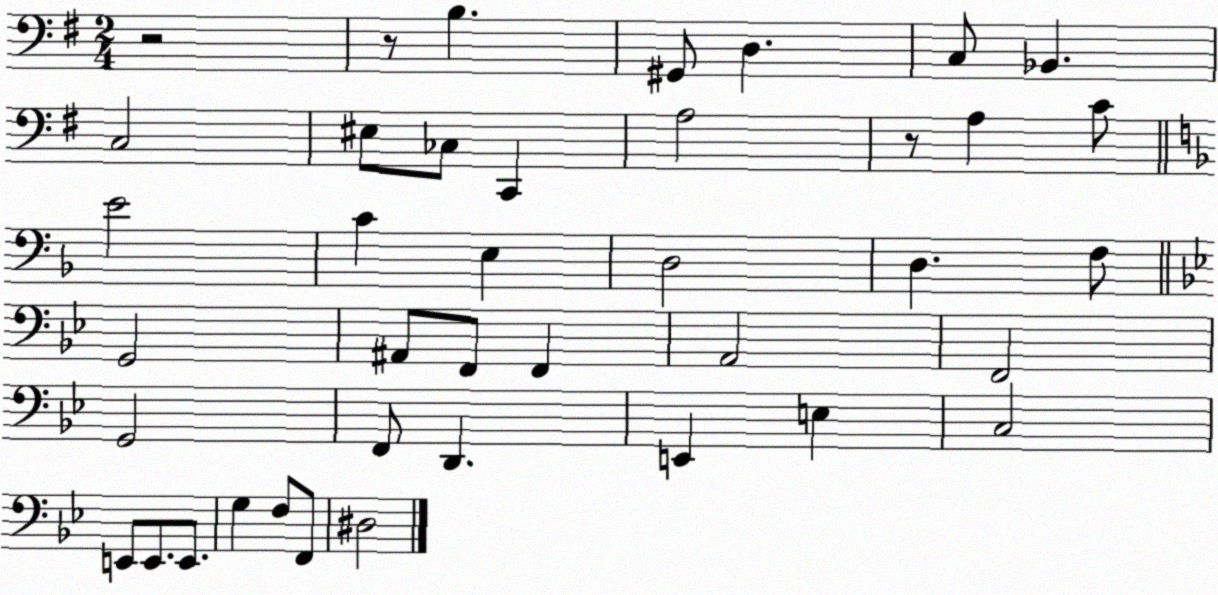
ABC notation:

X:1
T:
M:2/4
L:1/8
K:G clef=bass
z4 | z B,3 | ^G,, D,3 | C, _B,,3 |
C,4 | ^E, _C, =C,,2 | A,4 | z A,2 C ||
K:F clef=bass
E4 | C2 E,2 | D,4 | D,3 F, ||
K:Gm clef=bass
G,,4 | ^A,, F,, F,,2 | A,,4 | F,,4 |
G,,4 | F,, D,,3 | =E,,2 =E,2 | C,4 |
=E,, =E,,3/2 =E,,3/2 | G,2 F, F,, | ^D,4 |]